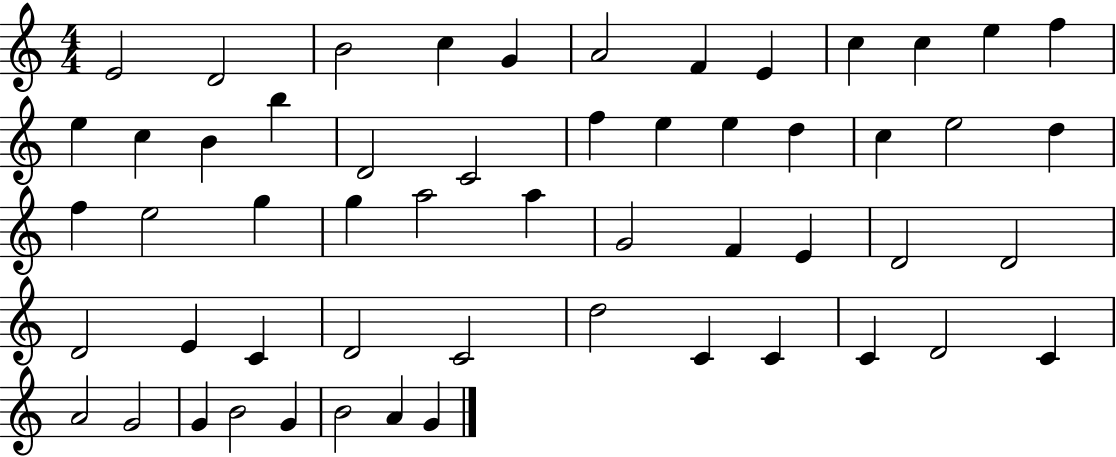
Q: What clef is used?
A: treble